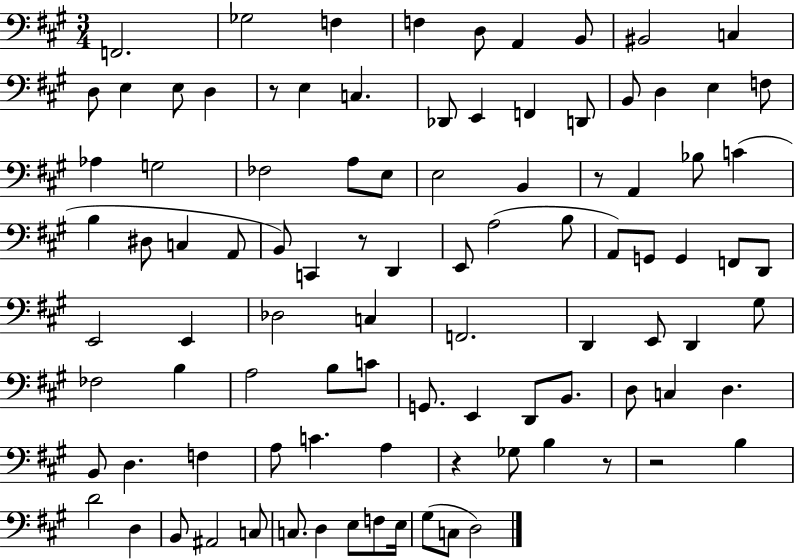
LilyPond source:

{
  \clef bass
  \numericTimeSignature
  \time 3/4
  \key a \major
  f,2. | ges2 f4 | f4 d8 a,4 b,8 | bis,2 c4 | \break d8 e4 e8 d4 | r8 e4 c4. | des,8 e,4 f,4 d,8 | b,8 d4 e4 f8 | \break aes4 g2 | fes2 a8 e8 | e2 b,4 | r8 a,4 bes8 c'4( | \break b4 dis8 c4 a,8 | b,8) c,4 r8 d,4 | e,8 a2( b8 | a,8) g,8 g,4 f,8 d,8 | \break e,2 e,4 | des2 c4 | f,2. | d,4 e,8 d,4 gis8 | \break fes2 b4 | a2 b8 c'8 | g,8. e,4 d,8 b,8. | d8 c4 d4. | \break b,8 d4. f4 | a8 c'4. a4 | r4 ges8 b4 r8 | r2 b4 | \break d'2 d4 | b,8 ais,2 c8 | c8. d4 e8 f8 e16 | gis8( c8 d2) | \break \bar "|."
}